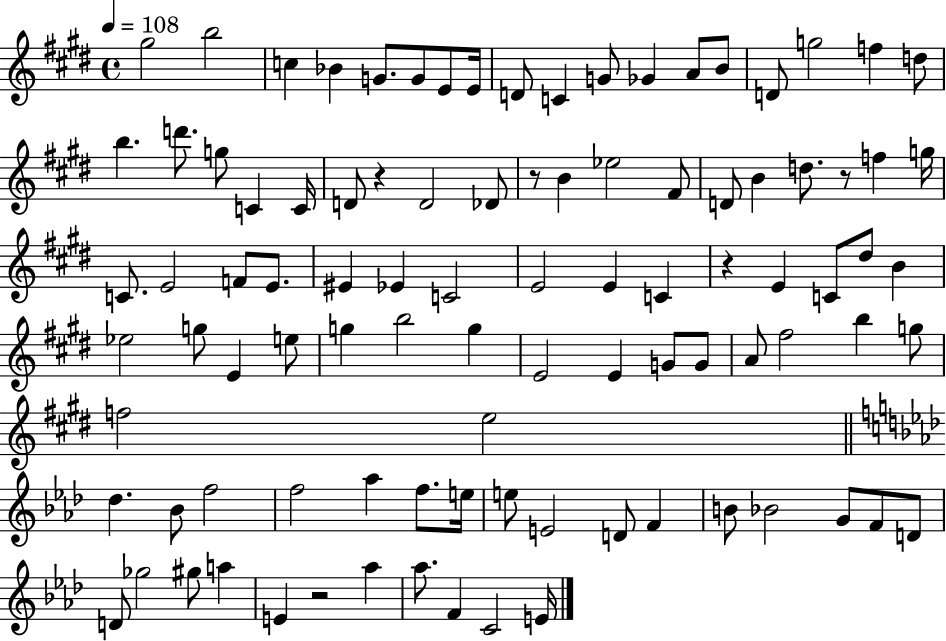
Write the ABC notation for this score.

X:1
T:
M:C
L:1/8
Q:1/4=108
K:E
g4 b4 | =c2 _B2 =G3/2 =G E E/2 | =D =C2 =G _G2 A B | =D =g4 =f2 =d |
b3 =d'3/2 =g =C2 =C/2 | =D z2 =D4 _D | z B2 _e4 F | =D B2 =d3/2 z =f2 =g/2 |
=C3/2 E4 =F E3/2 | ^E2 _E2 =C4 | E4 E2 =C2 | z2 E2 =C d B2 |
_e4 =g =E2 =e | =g2 b4 =g2 | E4 E2 =G =G | A f4 b2 =g |
=f4 e4 ||
K:Ab
d3 B f4 | f4 a2 f3/2 =e/2 | =e =E4 =D F2 | =B _B4 G F =D |
=D _g4 ^g =a2 | =E2 z4 a2 | a3/2 F2 C4 =E/2 |]